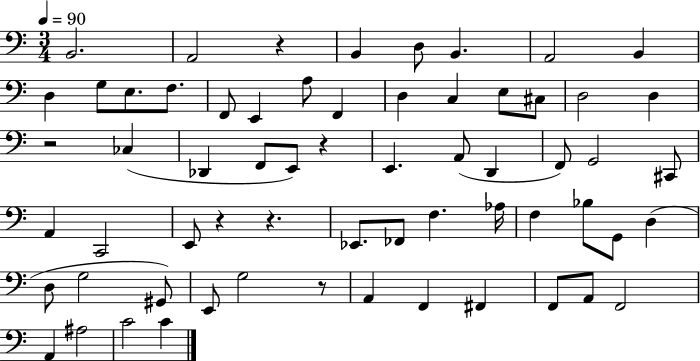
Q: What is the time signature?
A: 3/4